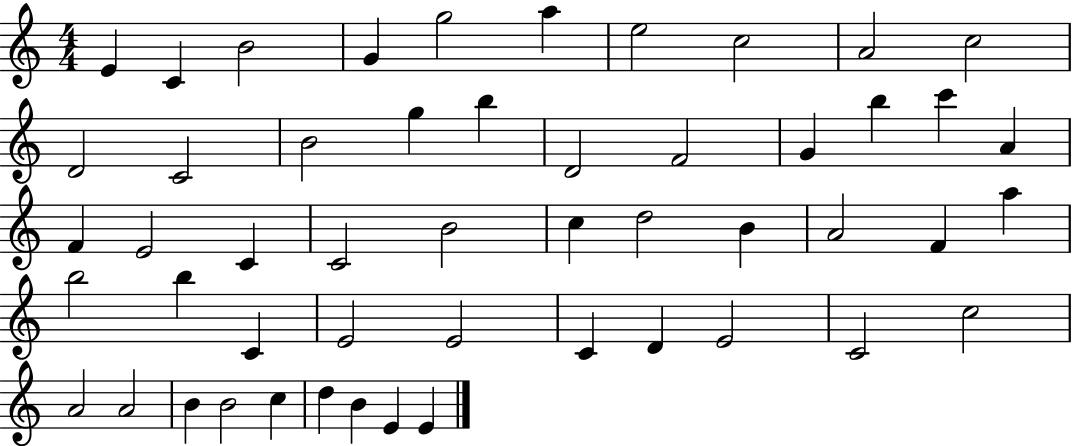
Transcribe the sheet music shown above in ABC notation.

X:1
T:
M:4/4
L:1/8
K:C
E2 C2 B4 | G2 g4 a2 | e4 c4 | A4 c4 |
D4 C4 | B4 g2 b2 | D4 F4 | G2 b2 c'2 A2 |
F2 E4 C2 | C4 B4 | c2 d4 B2 | A4 F2 a2 |
b4 b2 C2 | E4 E4 | C2 D2 E4 | C4 c4 |
A4 A4 | B2 B4 c2 | d2 B2 E2 E2 |]